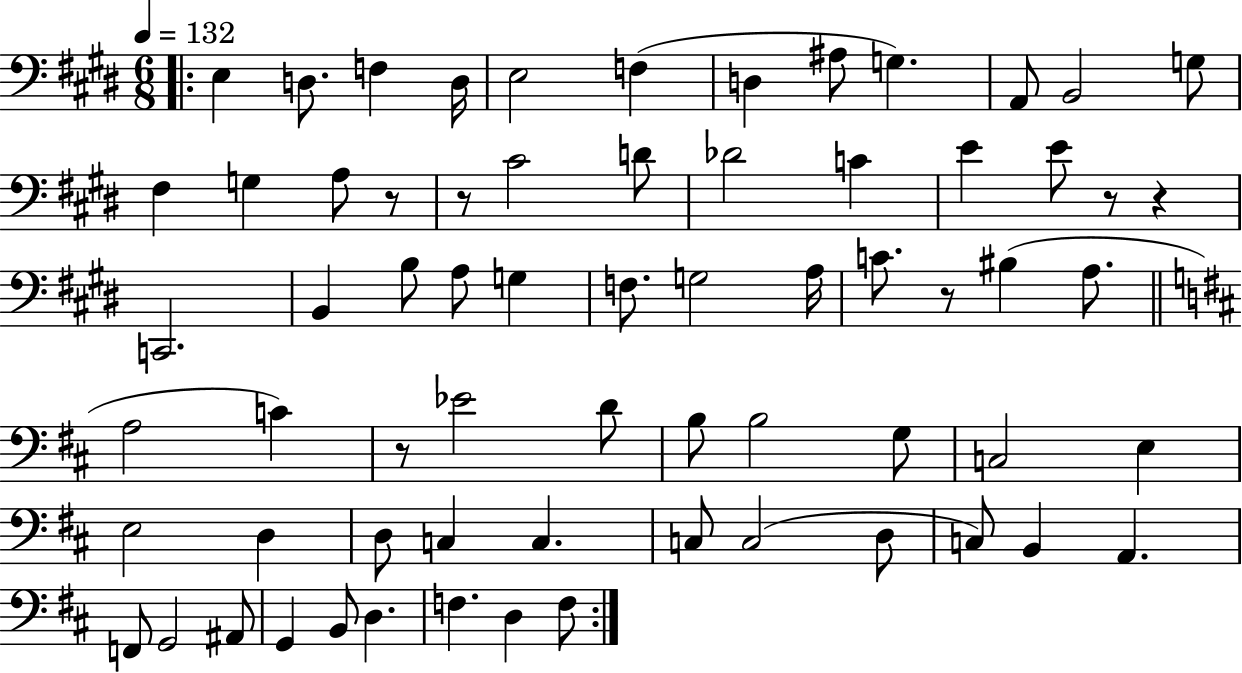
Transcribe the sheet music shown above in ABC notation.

X:1
T:
M:6/8
L:1/8
Q:1/4=132
K:E clef=bass
|: E,2 =D,3/2 =F,2 =D,/2 | E,4 (=F,2 | =D,2 ^A, =G,3) | A,, B,,4 =G, |
F,2 =G,2 A, z | z C4 =D | _D4 =C2 | E2 E z z2 |
=C,,6 | B,,2 B, A, =G,2 | =F,3/2 =G,4 A,/2 | =C3/2 z (^B,2 A,3/2 ||
K:D clef=bass
A,4 =C2) | z _E4 D | B, B,4 G, | =C,4 E,2 |
E,4 D,2 | D, =C,2 =C,3 | =C, (=C,4 D, | =C,) B,,2 A,,3 |
=F,, G,,4 ^A,, | G,,2 B,, D,3 | =F,3 D,2 =F, :|